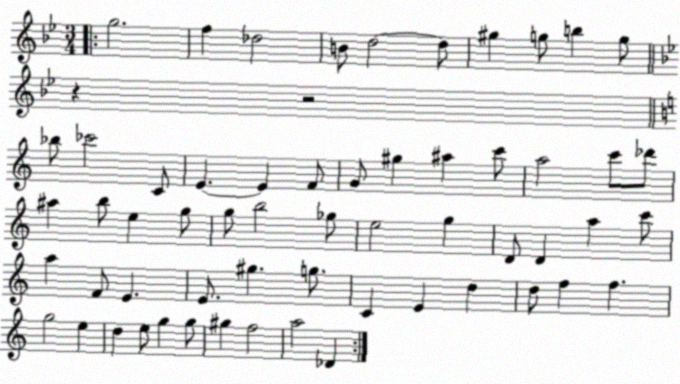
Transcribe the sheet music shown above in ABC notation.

X:1
T:
M:3/4
L:1/8
K:Bb
|: g6 | f2 _d4 | =B d4- d | ^g2 =g =b2 =g ||
K:Gm
z2 z4 ||
K:Am
_b _c'4 =C | E3- E2 F | G ^g2 ^a2 c' | a4 c' _d' |
^a2 b e2 g | g b4 _g | e4 g2 | D D2 a2 c' |
a2 F E3 | E3/2 ^g3 =g3/2 | C2 E2 d2 | d f2 f3 |
g4 e2 | d2 e g2 g | ^g2 f4 | a4 _D2 :|